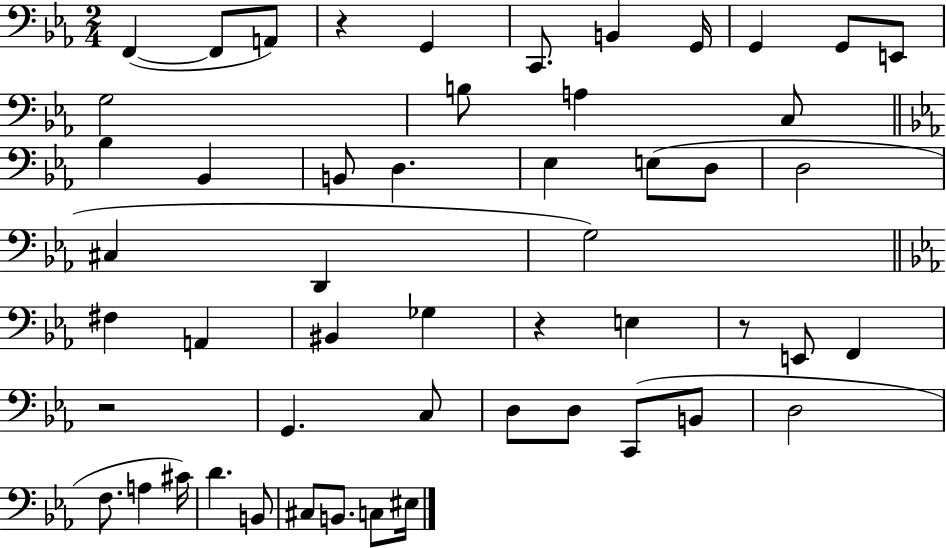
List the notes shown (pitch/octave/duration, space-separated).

F2/q F2/e A2/e R/q G2/q C2/e. B2/q G2/s G2/q G2/e E2/e G3/h B3/e A3/q C3/e Bb3/q Bb2/q B2/e D3/q. Eb3/q E3/e D3/e D3/h C#3/q D2/q G3/h F#3/q A2/q B#2/q Gb3/q R/q E3/q R/e E2/e F2/q R/h G2/q. C3/e D3/e D3/e C2/e B2/e D3/h F3/e. A3/q C#4/s D4/q. B2/e C#3/e B2/e. C3/e E#3/s